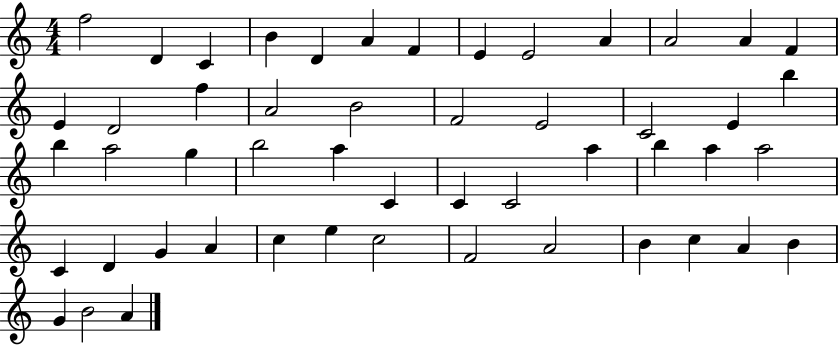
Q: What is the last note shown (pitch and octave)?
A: A4